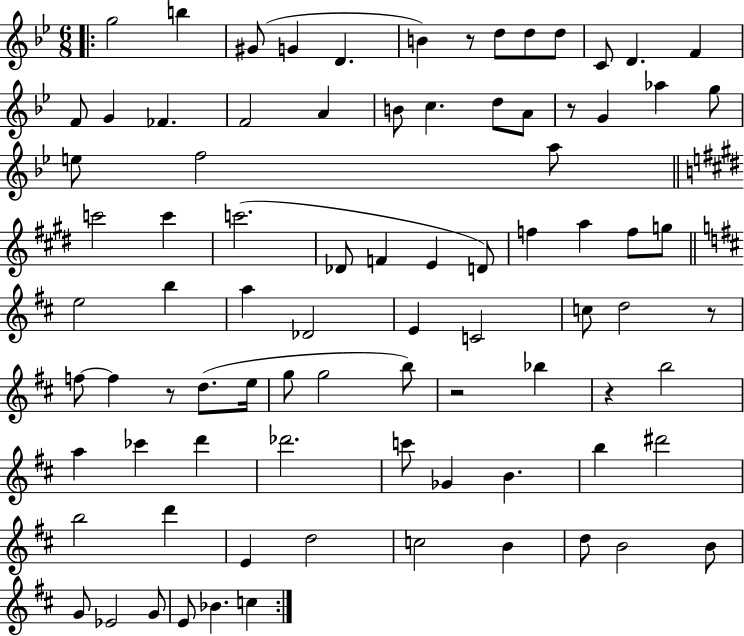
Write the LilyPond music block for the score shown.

{
  \clef treble
  \numericTimeSignature
  \time 6/8
  \key bes \major
  \repeat volta 2 { \bar ".|:" g''2 b''4 | gis'8( g'4 d'4. | b'4) r8 d''8 d''8 d''8 | c'8 d'4. f'4 | \break f'8 g'4 fes'4. | f'2 a'4 | b'8 c''4. d''8 a'8 | r8 g'4 aes''4 g''8 | \break e''8 f''2 a''8 | \bar "||" \break \key e \major c'''2 c'''4 | c'''2.( | des'8 f'4 e'4 d'8) | f''4 a''4 f''8 g''8 | \break \bar "||" \break \key d \major e''2 b''4 | a''4 des'2 | e'4 c'2 | c''8 d''2 r8 | \break f''8~ f''4 r8 d''8.( e''16 | g''8 g''2 b''8) | r2 bes''4 | r4 b''2 | \break a''4 ces'''4 d'''4 | des'''2. | c'''8 ges'4 b'4. | b''4 dis'''2 | \break b''2 d'''4 | e'4 d''2 | c''2 b'4 | d''8 b'2 b'8 | \break g'8 ees'2 g'8 | e'8 bes'4. c''4 | }
}